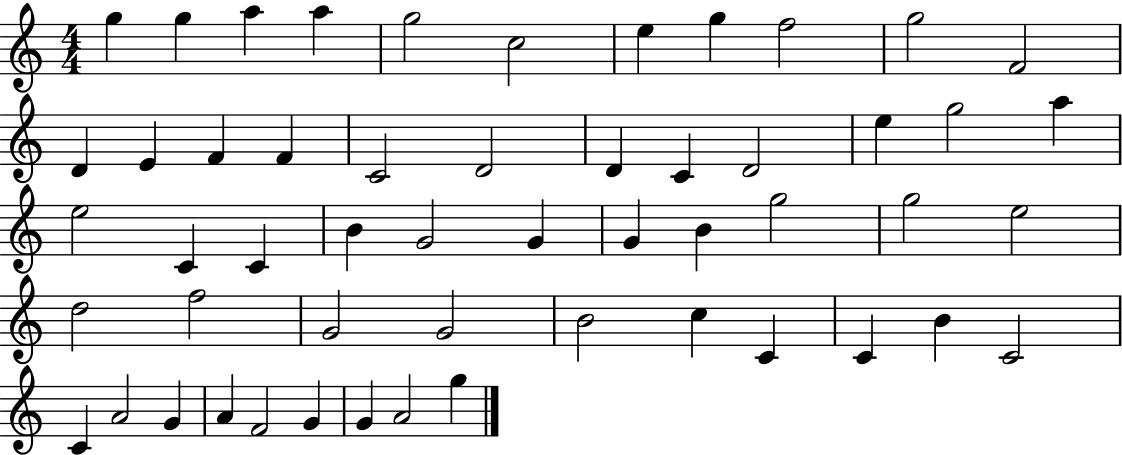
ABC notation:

X:1
T:
M:4/4
L:1/8
K:C
g2 g2 a2 a2 | g4 c4 | e2 g2 f4 | g4 F4 |
D2 E2 F2 F2 | C4 D4 | D2 C2 D4 | e2 g4 a2 |
e4 C2 C2 | B2 G4 G2 | G2 B2 g4 | g4 e4 |
d4 f4 | G4 G4 | B4 c2 C2 | C2 B2 C4 |
C2 A4 G2 | A2 F4 G2 | G2 A4 g2 |]